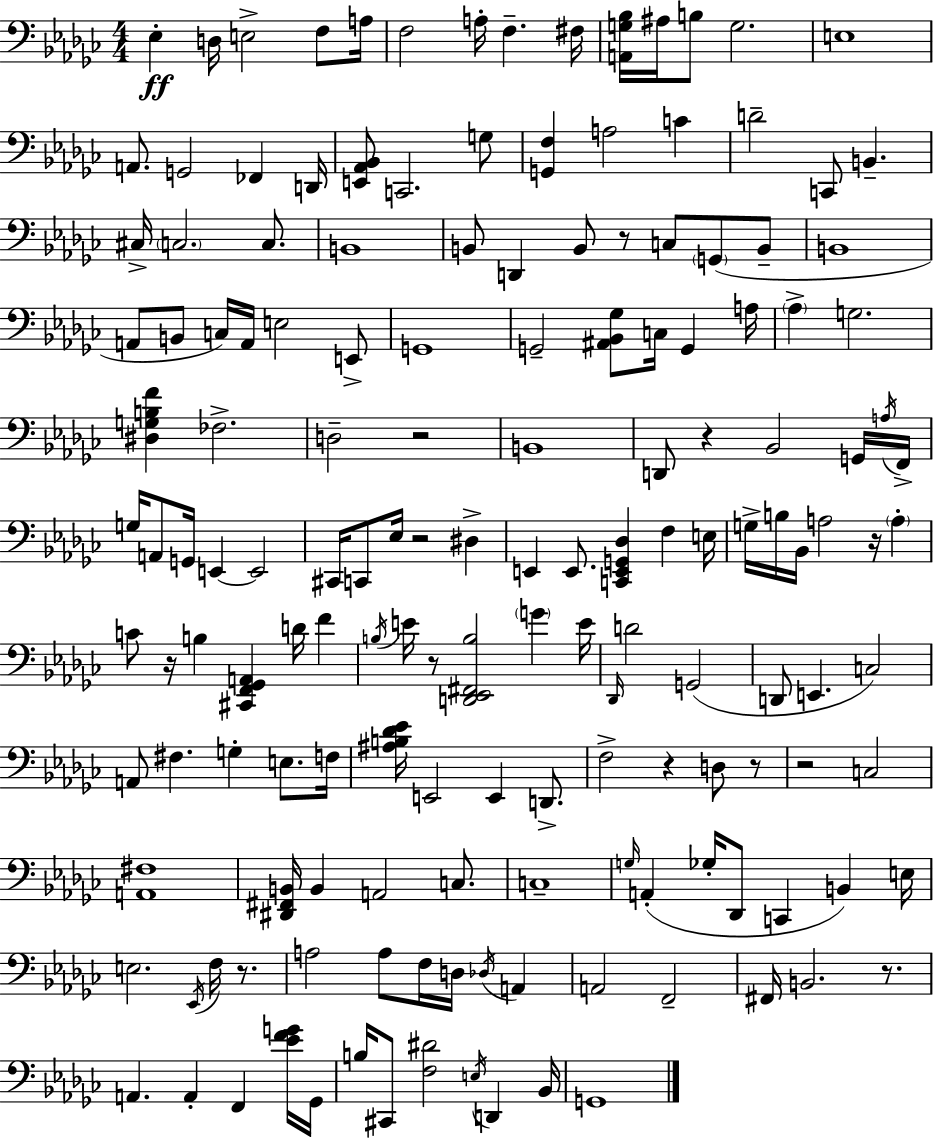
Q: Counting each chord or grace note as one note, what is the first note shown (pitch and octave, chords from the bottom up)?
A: Eb3